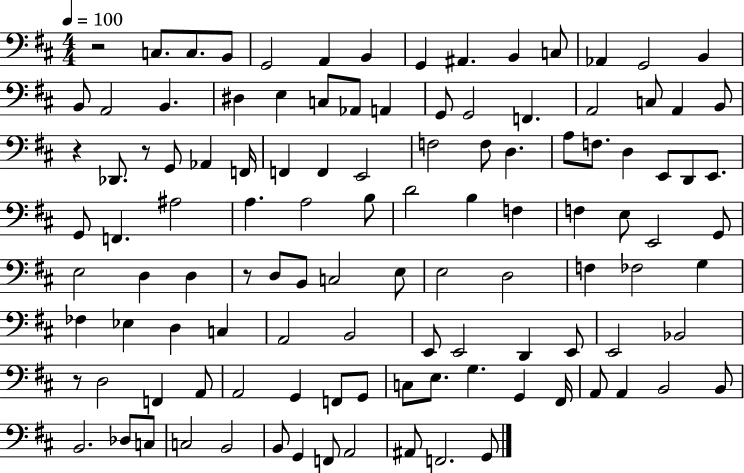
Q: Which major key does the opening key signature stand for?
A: D major